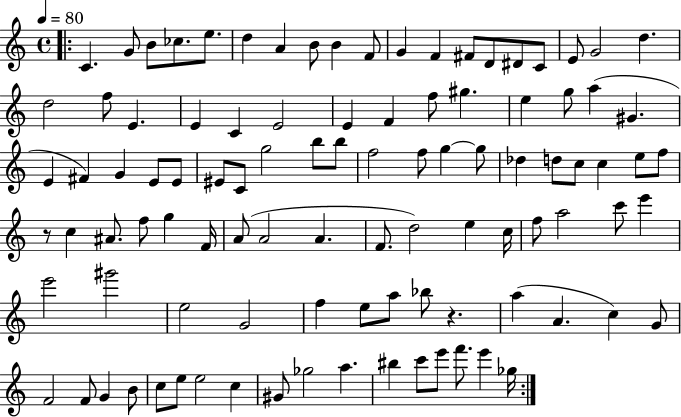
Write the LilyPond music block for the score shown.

{
  \clef treble
  \time 4/4
  \defaultTimeSignature
  \key c \major
  \tempo 4 = 80
  \repeat volta 2 { \bar ".|:" c'4. g'8 b'8 ces''8. e''8. | d''4 a'4 b'8 b'4 f'8 | g'4 f'4 fis'8 d'8 dis'8 c'8 | e'8 g'2 d''4. | \break d''2 f''8 e'4. | e'4 c'4 e'2 | e'4 f'4 f''8 gis''4. | e''4 g''8 a''4( gis'4. | \break e'4 fis'4) g'4 e'8 e'8 | eis'8 c'8 g''2 b''8 b''8 | f''2 f''8 g''4~ g''8 | des''4 d''8 c''8 c''4 e''8 f''8 | \break r8 c''4 ais'8. f''8 g''4 f'16 | a'8( a'2 a'4. | f'8. d''2) e''4 c''16 | f''8 a''2 c'''8 e'''4 | \break e'''2 gis'''2 | e''2 g'2 | f''4 e''8 a''8 bes''8 r4. | a''4( a'4. c''4) g'8 | \break f'2 f'8 g'4 b'8 | c''8 e''8 e''2 c''4 | gis'8 ges''2 a''4. | bis''4 c'''8 e'''8 f'''8. e'''4 ges''16 | \break }
}